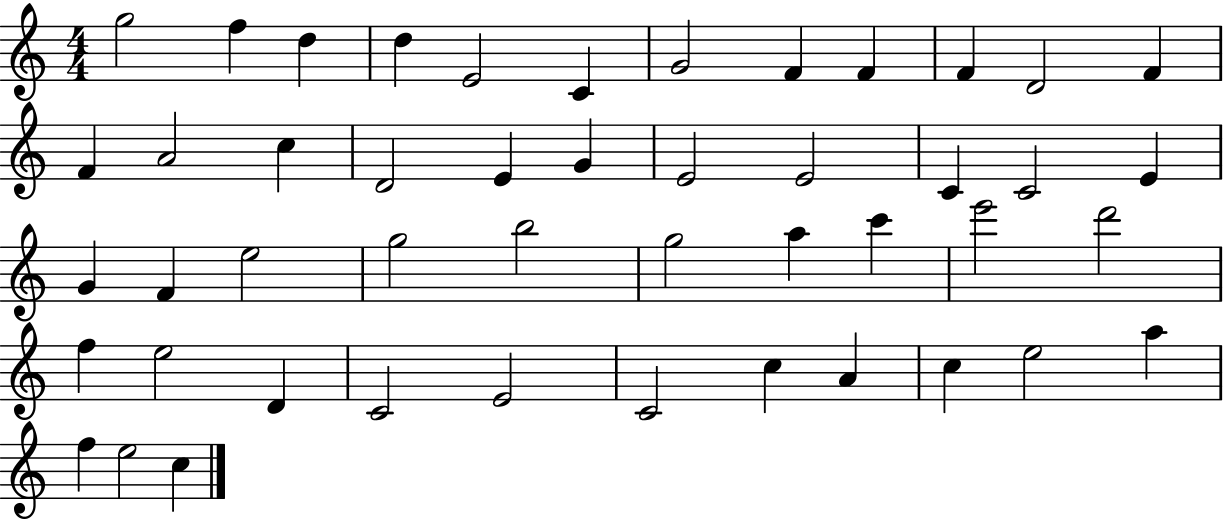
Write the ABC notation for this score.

X:1
T:
M:4/4
L:1/8
K:C
g4 f2 d2 | d2 E4 C2 | G4 F2 F2 | F2 D4 F2 |
F2 A4 c2 | D4 E2 G2 | E4 E4 | C2 C4 E2 |
G2 F2 e4 | g4 b4 | g4 a2 c'2 | e'4 d'4 |
f2 e4 D2 | C4 E4 | C4 c2 A2 | c2 e4 a2 |
f2 e4 c2 |]